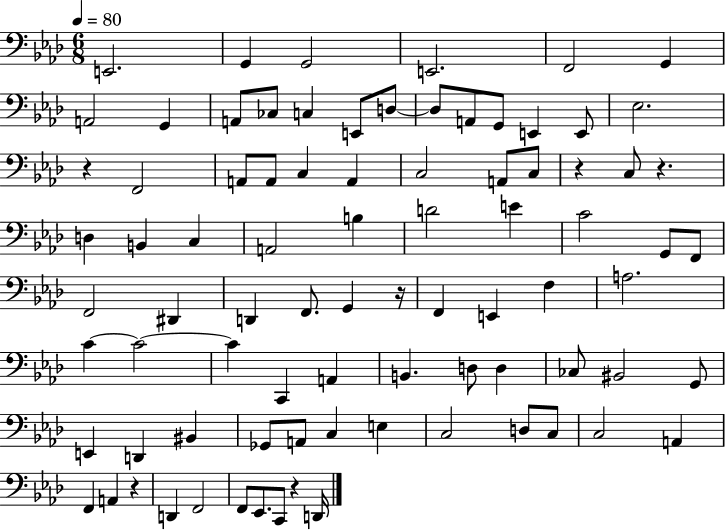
X:1
T:
M:6/8
L:1/8
Q:1/4=80
K:Ab clef=bass
=E,,6 | G,,2 G,,4 | =E,,6 | F,,4 G,,2 |
=A,,4 G,,2 | =A,, _C, =C,2 =E,, =D,- | =D, =A,, G,, =E,,2 =E,, | E,6 |
z2 F,,4 | =A,, =A,, C,2 =A,,2 | C,4 =A,, C, | z2 C, z3 |
=D,2 =B,,2 C,2 | =A,,4 =B,2 | =D4 =E2 | C4 G,, F,, |
F,,4 ^D,,2 | =D,,2 F,,3/2 G,,2 z/2 | F,,2 =E,,2 F,2 | =A,6 |
C2- C4- | C2 C,,2 =A,,2 | =B,,3 =D, =D,2 | _C, ^B,,4 G,, |
=E,,2 =D,,2 ^B,,2 | _G,, =A,, C,2 =E,2 | C,4 =D, C, | C,4 =A,,2 |
F,,2 =A,,2 z2 | =D,,2 F,,4 | F,, E,,3/2 C,, z2 =D,,/2 |]